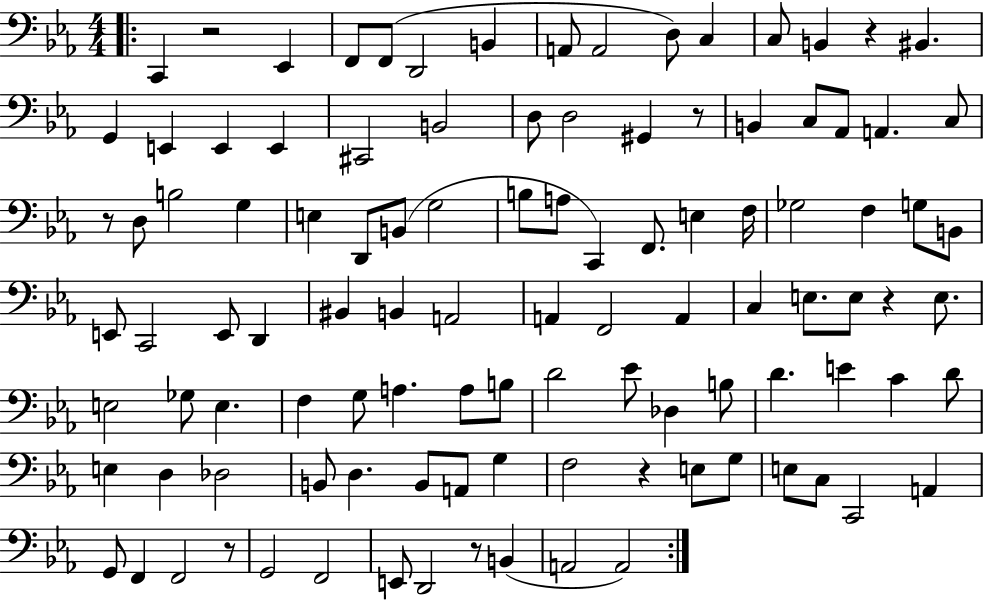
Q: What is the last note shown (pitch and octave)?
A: A2